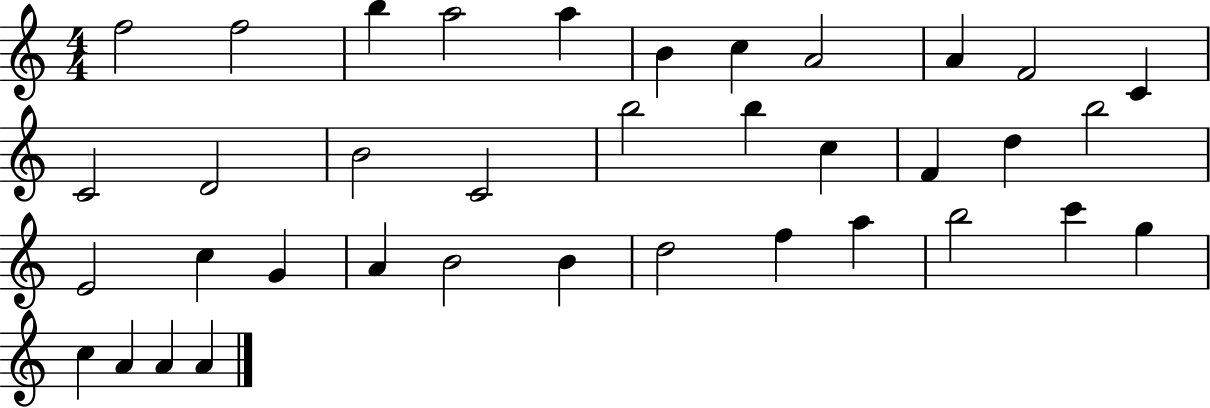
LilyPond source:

{
  \clef treble
  \numericTimeSignature
  \time 4/4
  \key c \major
  f''2 f''2 | b''4 a''2 a''4 | b'4 c''4 a'2 | a'4 f'2 c'4 | \break c'2 d'2 | b'2 c'2 | b''2 b''4 c''4 | f'4 d''4 b''2 | \break e'2 c''4 g'4 | a'4 b'2 b'4 | d''2 f''4 a''4 | b''2 c'''4 g''4 | \break c''4 a'4 a'4 a'4 | \bar "|."
}